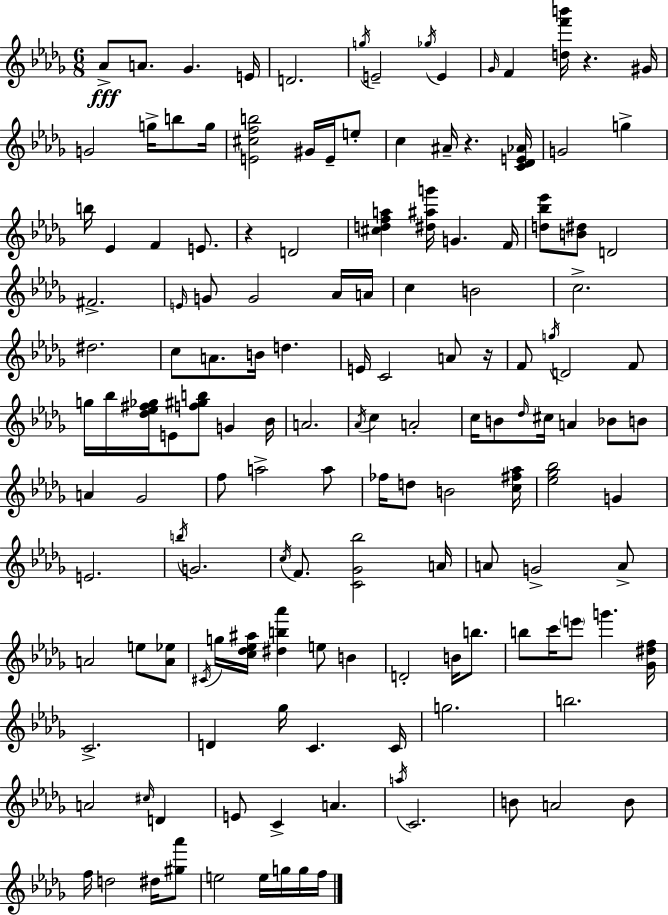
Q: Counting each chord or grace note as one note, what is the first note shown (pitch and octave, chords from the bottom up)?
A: Ab4